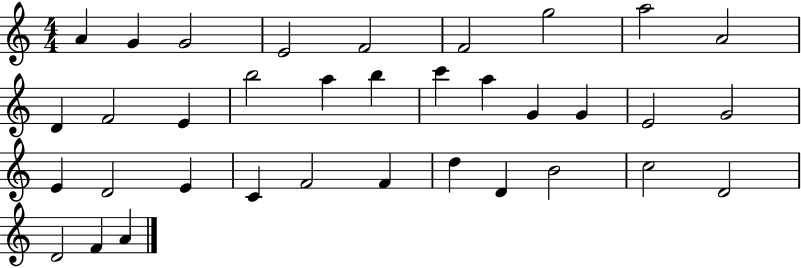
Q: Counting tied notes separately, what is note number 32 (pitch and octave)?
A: D4